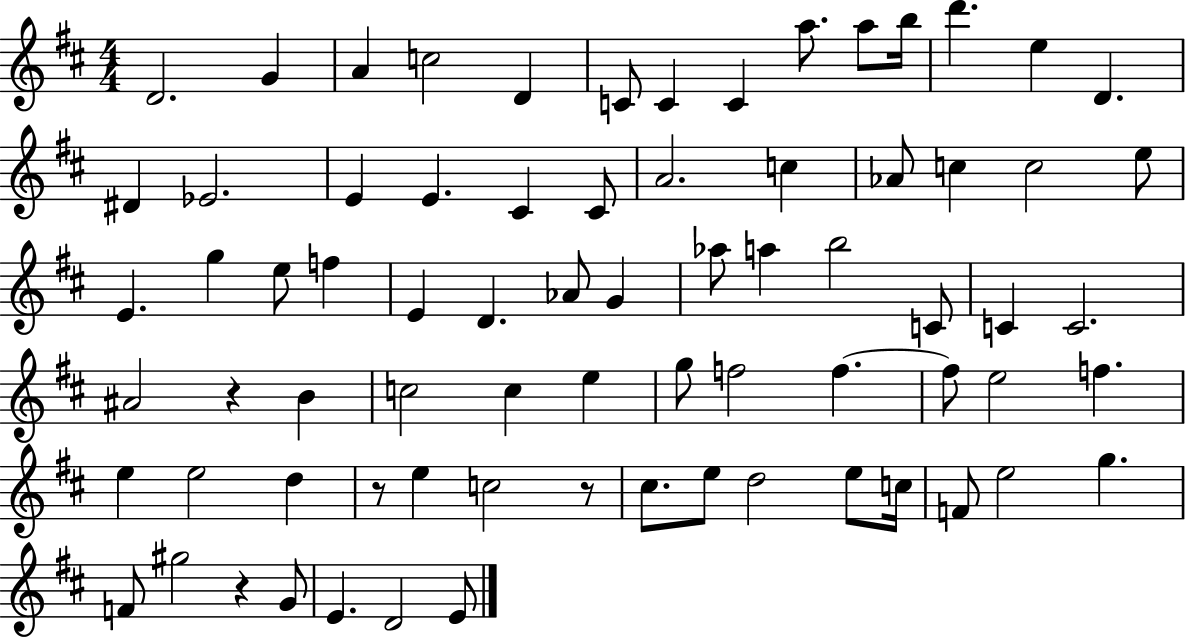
D4/h. G4/q A4/q C5/h D4/q C4/e C4/q C4/q A5/e. A5/e B5/s D6/q. E5/q D4/q. D#4/q Eb4/h. E4/q E4/q. C#4/q C#4/e A4/h. C5/q Ab4/e C5/q C5/h E5/e E4/q. G5/q E5/e F5/q E4/q D4/q. Ab4/e G4/q Ab5/e A5/q B5/h C4/e C4/q C4/h. A#4/h R/q B4/q C5/h C5/q E5/q G5/e F5/h F5/q. F5/e E5/h F5/q. E5/q E5/h D5/q R/e E5/q C5/h R/e C#5/e. E5/e D5/h E5/e C5/s F4/e E5/h G5/q. F4/e G#5/h R/q G4/e E4/q. D4/h E4/e